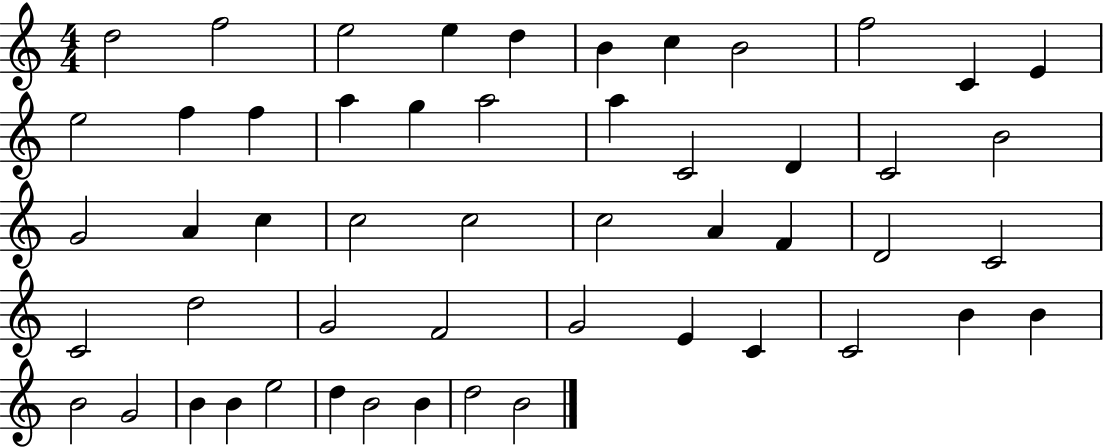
X:1
T:
M:4/4
L:1/8
K:C
d4 f4 | e4 e2 d2 | B2 c2 B4 | f4 C2 E2 |
e4 f2 f2 | a2 g2 a4 | a2 C4 D2 | C4 B4 |
G4 A2 c2 | c4 c4 | c4 A2 F2 | D4 C4 |
C4 d4 | G4 F4 | G4 E2 C2 | C4 B2 B2 |
B4 G4 | B2 B2 e4 | d2 B4 B2 | d4 B4 |]